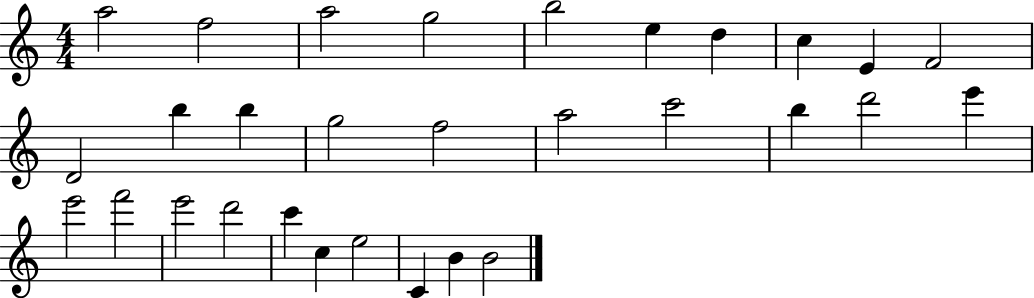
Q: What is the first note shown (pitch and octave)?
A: A5